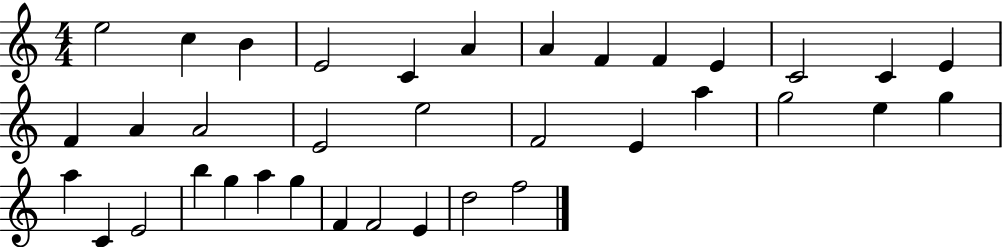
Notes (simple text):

E5/h C5/q B4/q E4/h C4/q A4/q A4/q F4/q F4/q E4/q C4/h C4/q E4/q F4/q A4/q A4/h E4/h E5/h F4/h E4/q A5/q G5/h E5/q G5/q A5/q C4/q E4/h B5/q G5/q A5/q G5/q F4/q F4/h E4/q D5/h F5/h